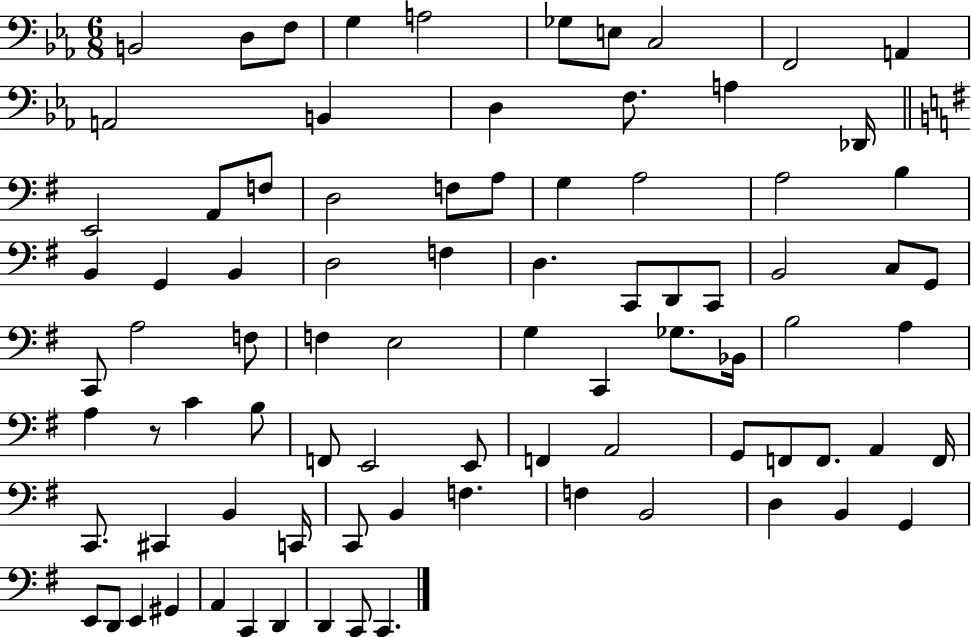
B2/h D3/e F3/e G3/q A3/h Gb3/e E3/e C3/h F2/h A2/q A2/h B2/q D3/q F3/e. A3/q Db2/s E2/h A2/e F3/e D3/h F3/e A3/e G3/q A3/h A3/h B3/q B2/q G2/q B2/q D3/h F3/q D3/q. C2/e D2/e C2/e B2/h C3/e G2/e C2/e A3/h F3/e F3/q E3/h G3/q C2/q Gb3/e. Bb2/s B3/h A3/q A3/q R/e C4/q B3/e F2/e E2/h E2/e F2/q A2/h G2/e F2/e F2/e. A2/q F2/s C2/e. C#2/q B2/q C2/s C2/e B2/q F3/q. F3/q B2/h D3/q B2/q G2/q E2/e D2/e E2/q G#2/q A2/q C2/q D2/q D2/q C2/e C2/q.